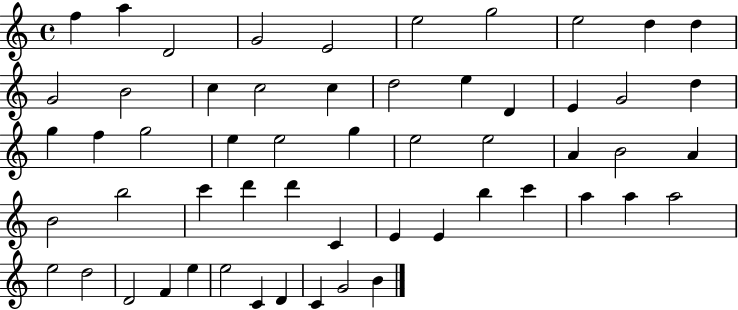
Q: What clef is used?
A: treble